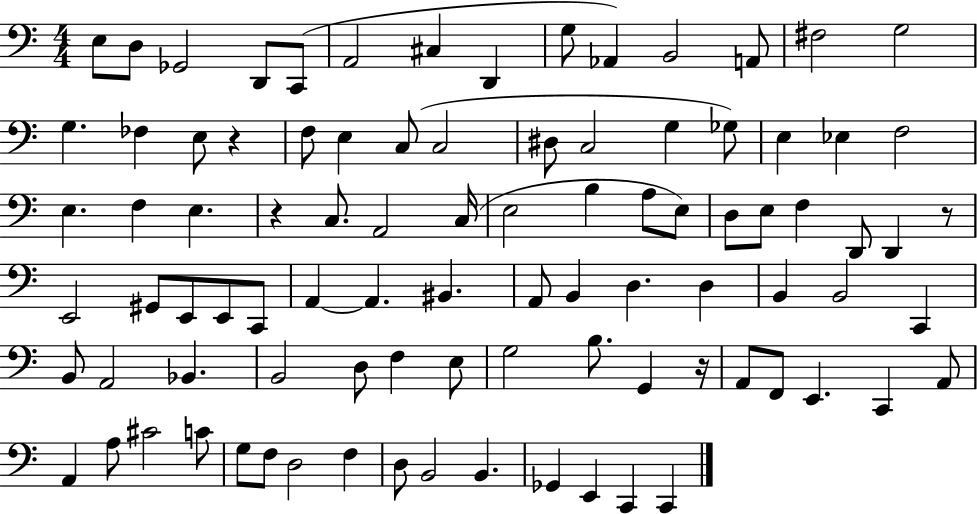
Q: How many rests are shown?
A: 4